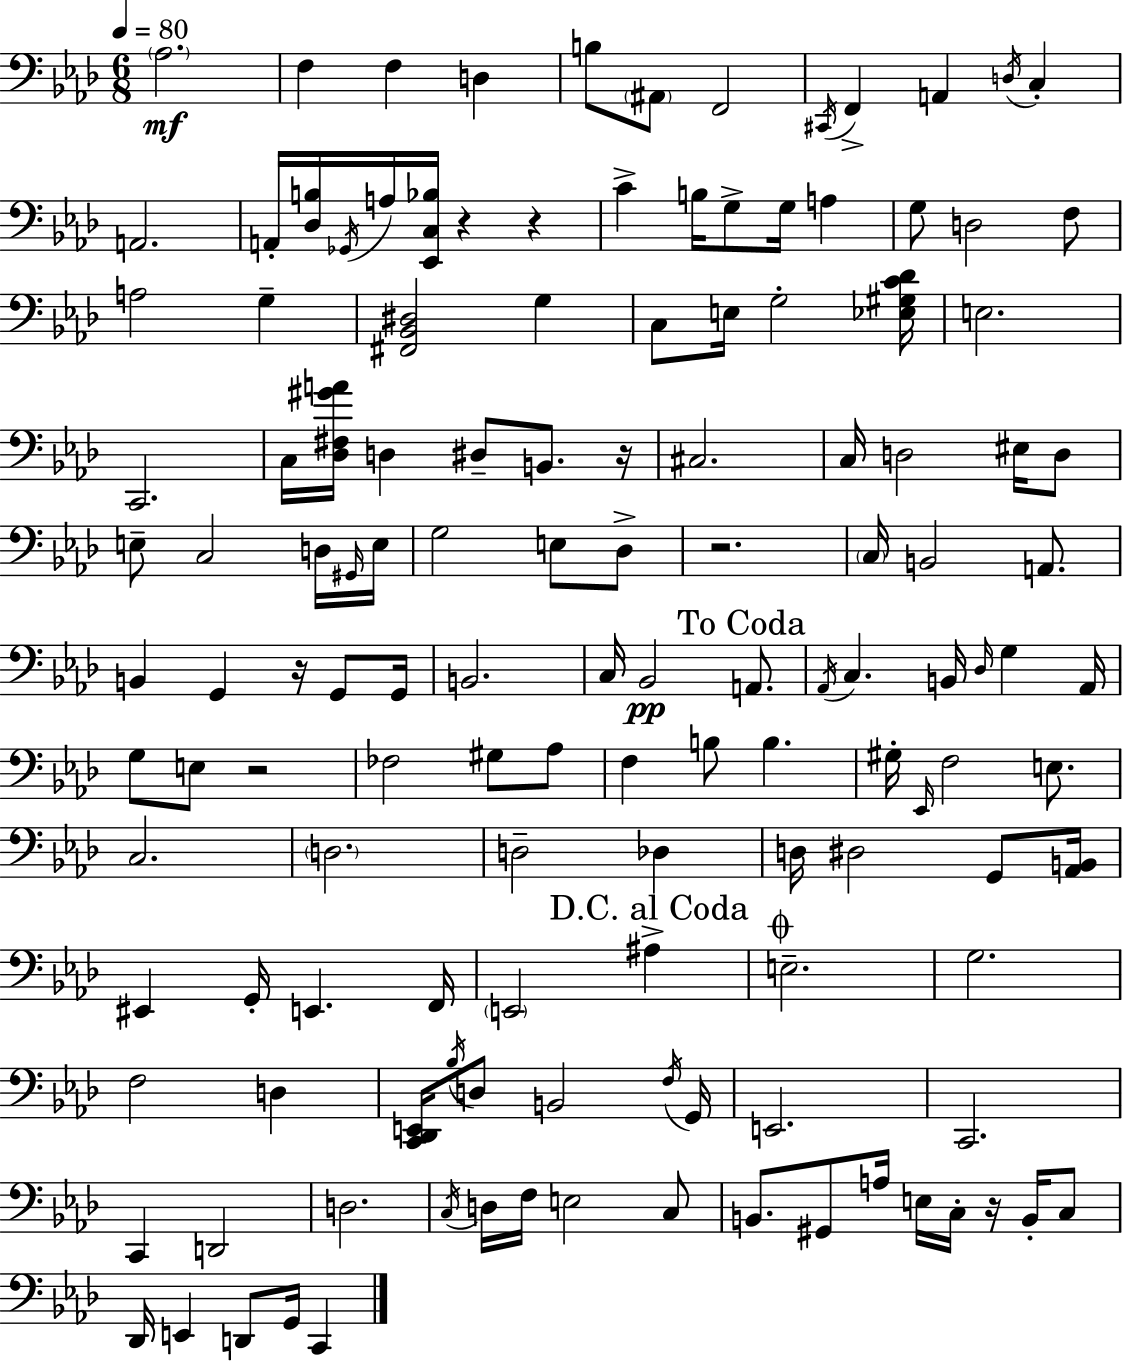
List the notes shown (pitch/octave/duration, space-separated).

Ab3/h. F3/q F3/q D3/q B3/e A#2/e F2/h {C#2/s} F2/q A2/q {D3/s} C3/q A2/h. A2/s [Db3,B3]/s {Gb2/s} A3/s [Eb2,C3,Bb3]/s R/q R/q C4/q B3/s G3/e G3/s A3/q G3/e D3/h F3/e A3/h G3/q [F#2,Bb2,D#3]/h G3/q C3/e E3/s G3/h [Eb3,G#3,C4,Db4]/s E3/h. C2/h. C3/s [Db3,F#3,G#4,A4]/s D3/q D#3/e B2/e. R/s C#3/h. C3/s D3/h E#3/s D3/e E3/e C3/h D3/s {G#2/s} E3/s G3/h E3/e Db3/e R/h. C3/s B2/h A2/e. B2/q G2/q R/s G2/e G2/s B2/h. C3/s Bb2/h A2/e. {Ab2/s} C3/q. B2/s {Db3/s} G3/q Ab2/s G3/e E3/e R/h Fb3/h G#3/e Ab3/e F3/q B3/e B3/q. G#3/s {Eb2/s} F3/h E3/e. C3/h. D3/h. D3/h Db3/q D3/s D#3/h G2/e [Ab2,B2]/s E#2/q G2/s E2/q. F2/s E2/h A#3/q E3/h. G3/h. F3/h D3/q [C2,Db2,E2]/s {Bb3/s} D3/e B2/h {F3/s} G2/s E2/h. C2/h. C2/q D2/h D3/h. {C3/s} D3/s F3/s E3/h C3/e B2/e. G#2/e A3/s E3/s C3/s R/s B2/s C3/e Db2/s E2/q D2/e G2/s C2/q